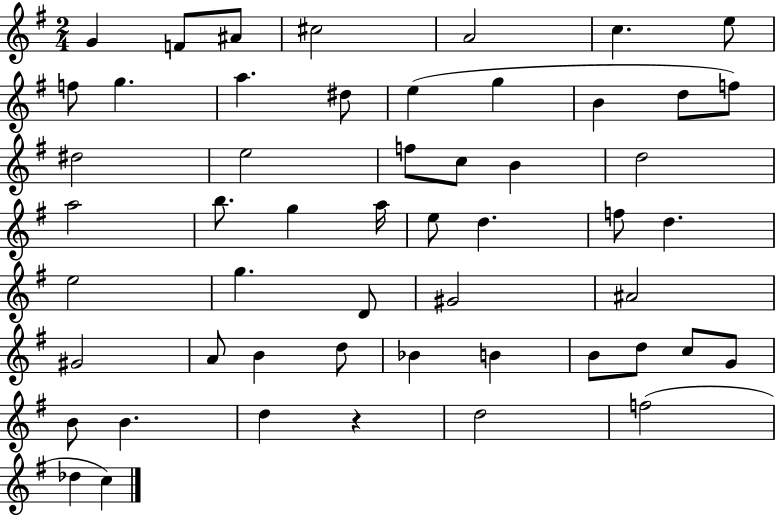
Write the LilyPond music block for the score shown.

{
  \clef treble
  \numericTimeSignature
  \time 2/4
  \key g \major
  g'4 f'8 ais'8 | cis''2 | a'2 | c''4. e''8 | \break f''8 g''4. | a''4. dis''8 | e''4( g''4 | b'4 d''8 f''8) | \break dis''2 | e''2 | f''8 c''8 b'4 | d''2 | \break a''2 | b''8. g''4 a''16 | e''8 d''4. | f''8 d''4. | \break e''2 | g''4. d'8 | gis'2 | ais'2 | \break gis'2 | a'8 b'4 d''8 | bes'4 b'4 | b'8 d''8 c''8 g'8 | \break b'8 b'4. | d''4 r4 | d''2 | f''2( | \break des''4 c''4) | \bar "|."
}